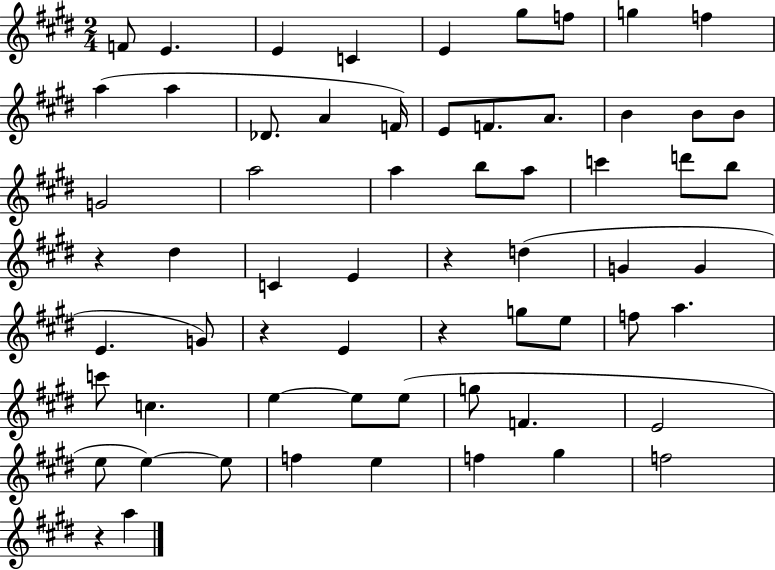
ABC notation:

X:1
T:
M:2/4
L:1/8
K:E
=F E3 | E2 =C2 | E2 g =f | =g2 =f2 |
(a2 a2 | _D3/2 A2 =F/2) | E =F3/2 A3/2 | B2 B B |
=G4 | a4 | a2 b a | =c'2 =d' b |
z2 d2 | =C2 E2 | z2 (=d2 | =G2 =G2 |
E3 =G) | z2 E2 | z2 =g e | =f a3 |
=c' =c3 | e2- e (e | =g =F3 | E4 |
e e2-) e | =f2 e2 | =f2 g2 | =f4 |
z2 a2 |]